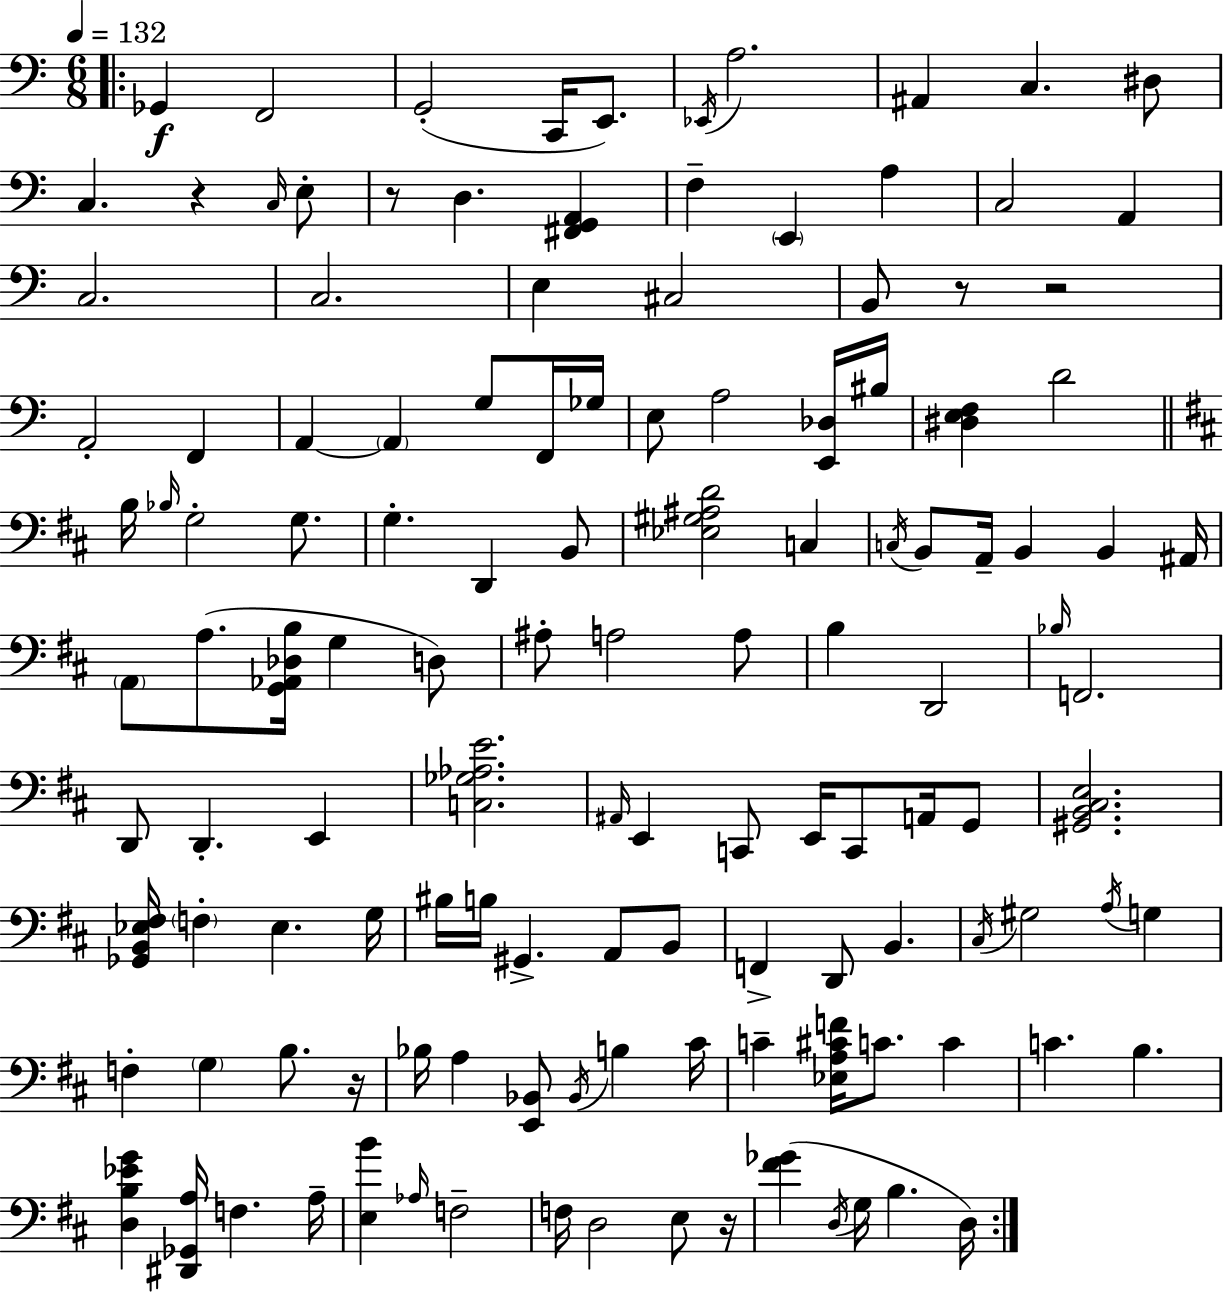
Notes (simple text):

Gb2/q F2/h G2/h C2/s E2/e. {Eb2/s} A3/h. A#2/q C3/q. D#3/e C3/q. R/q {C3/s} E3/e R/e D3/q. [F#2,G2,A2]/q F3/q E2/q A3/q C3/h A2/q C3/h. C3/h. E3/q C#3/h B2/e R/e R/h A2/h F2/q A2/q A2/q G3/e F2/s Gb3/s E3/e A3/h [E2,Db3]/s B#3/s [D#3,E3,F3]/q D4/h B3/s {Bb3/s} G3/h G3/e. G3/q. D2/q B2/e [Eb3,G#3,A#3,D4]/h C3/q {C3/s} B2/e A2/s B2/q B2/q A#2/s A2/e A3/e. [G2,Ab2,Db3,B3]/s G3/q D3/e A#3/e A3/h A3/e B3/q D2/h {Bb3/s} F2/h. D2/e D2/q. E2/q [C3,Gb3,Ab3,E4]/h. {A#2/s} E2/q C2/e E2/s C2/e A2/s G2/e [G#2,B2,C#3,E3]/h. [Gb2,B2,Eb3,F#3]/s F3/q Eb3/q. G3/s B#3/s B3/s G#2/q. A2/e B2/e F2/q D2/e B2/q. {C#3/s} G#3/h {A3/s} G3/q F3/q G3/q B3/e. R/s Bb3/s A3/q [E2,Bb2]/e {Bb2/s} B3/q C#4/s C4/q [Eb3,A3,C#4,F4]/s C4/e. C4/q C4/q. B3/q. [D3,B3,Eb4,G4]/q [D#2,Gb2,A3]/s F3/q. A3/s [E3,B4]/q {Ab3/s} F3/h F3/s D3/h E3/e R/s [F#4,Gb4]/q {D3/s} G3/s B3/q. D3/s